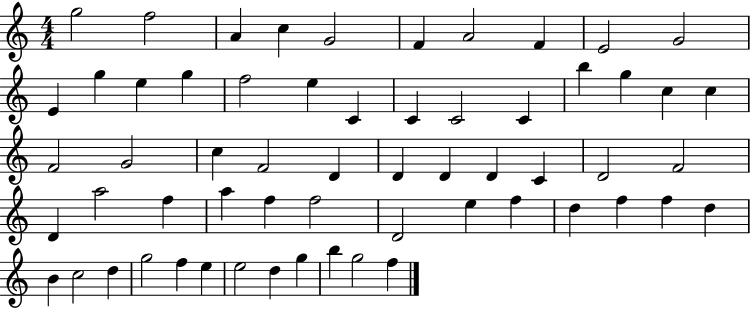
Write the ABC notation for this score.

X:1
T:
M:4/4
L:1/8
K:C
g4 f4 | A2 c2 G4 | F2 A4 F2 | E4 G4 |
E2 g2 e2 g2 | f4 e2 C2 | C2 C4 C2 | b2 g2 c2 c2 |
F4 G4 | c2 F4 D2 | D2 D2 D2 C2 | D4 F4 |
D2 a4 f2 | a2 f2 f4 | D4 e2 f2 | d2 f2 f2 d2 |
B2 c4 d2 | g4 f2 e2 | e4 d2 g2 | b2 g4 f2 |]